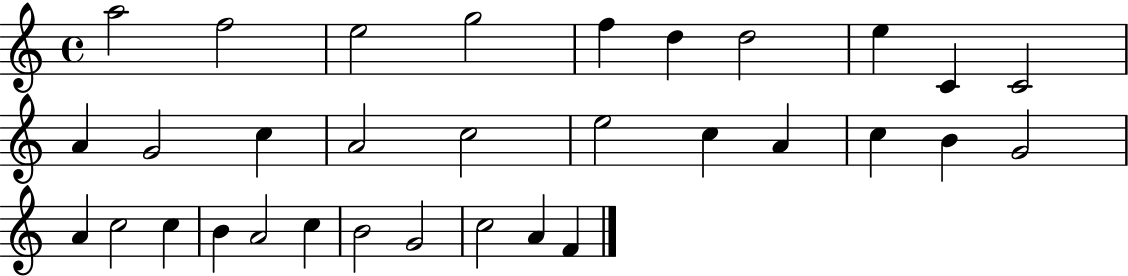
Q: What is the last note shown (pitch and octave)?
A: F4